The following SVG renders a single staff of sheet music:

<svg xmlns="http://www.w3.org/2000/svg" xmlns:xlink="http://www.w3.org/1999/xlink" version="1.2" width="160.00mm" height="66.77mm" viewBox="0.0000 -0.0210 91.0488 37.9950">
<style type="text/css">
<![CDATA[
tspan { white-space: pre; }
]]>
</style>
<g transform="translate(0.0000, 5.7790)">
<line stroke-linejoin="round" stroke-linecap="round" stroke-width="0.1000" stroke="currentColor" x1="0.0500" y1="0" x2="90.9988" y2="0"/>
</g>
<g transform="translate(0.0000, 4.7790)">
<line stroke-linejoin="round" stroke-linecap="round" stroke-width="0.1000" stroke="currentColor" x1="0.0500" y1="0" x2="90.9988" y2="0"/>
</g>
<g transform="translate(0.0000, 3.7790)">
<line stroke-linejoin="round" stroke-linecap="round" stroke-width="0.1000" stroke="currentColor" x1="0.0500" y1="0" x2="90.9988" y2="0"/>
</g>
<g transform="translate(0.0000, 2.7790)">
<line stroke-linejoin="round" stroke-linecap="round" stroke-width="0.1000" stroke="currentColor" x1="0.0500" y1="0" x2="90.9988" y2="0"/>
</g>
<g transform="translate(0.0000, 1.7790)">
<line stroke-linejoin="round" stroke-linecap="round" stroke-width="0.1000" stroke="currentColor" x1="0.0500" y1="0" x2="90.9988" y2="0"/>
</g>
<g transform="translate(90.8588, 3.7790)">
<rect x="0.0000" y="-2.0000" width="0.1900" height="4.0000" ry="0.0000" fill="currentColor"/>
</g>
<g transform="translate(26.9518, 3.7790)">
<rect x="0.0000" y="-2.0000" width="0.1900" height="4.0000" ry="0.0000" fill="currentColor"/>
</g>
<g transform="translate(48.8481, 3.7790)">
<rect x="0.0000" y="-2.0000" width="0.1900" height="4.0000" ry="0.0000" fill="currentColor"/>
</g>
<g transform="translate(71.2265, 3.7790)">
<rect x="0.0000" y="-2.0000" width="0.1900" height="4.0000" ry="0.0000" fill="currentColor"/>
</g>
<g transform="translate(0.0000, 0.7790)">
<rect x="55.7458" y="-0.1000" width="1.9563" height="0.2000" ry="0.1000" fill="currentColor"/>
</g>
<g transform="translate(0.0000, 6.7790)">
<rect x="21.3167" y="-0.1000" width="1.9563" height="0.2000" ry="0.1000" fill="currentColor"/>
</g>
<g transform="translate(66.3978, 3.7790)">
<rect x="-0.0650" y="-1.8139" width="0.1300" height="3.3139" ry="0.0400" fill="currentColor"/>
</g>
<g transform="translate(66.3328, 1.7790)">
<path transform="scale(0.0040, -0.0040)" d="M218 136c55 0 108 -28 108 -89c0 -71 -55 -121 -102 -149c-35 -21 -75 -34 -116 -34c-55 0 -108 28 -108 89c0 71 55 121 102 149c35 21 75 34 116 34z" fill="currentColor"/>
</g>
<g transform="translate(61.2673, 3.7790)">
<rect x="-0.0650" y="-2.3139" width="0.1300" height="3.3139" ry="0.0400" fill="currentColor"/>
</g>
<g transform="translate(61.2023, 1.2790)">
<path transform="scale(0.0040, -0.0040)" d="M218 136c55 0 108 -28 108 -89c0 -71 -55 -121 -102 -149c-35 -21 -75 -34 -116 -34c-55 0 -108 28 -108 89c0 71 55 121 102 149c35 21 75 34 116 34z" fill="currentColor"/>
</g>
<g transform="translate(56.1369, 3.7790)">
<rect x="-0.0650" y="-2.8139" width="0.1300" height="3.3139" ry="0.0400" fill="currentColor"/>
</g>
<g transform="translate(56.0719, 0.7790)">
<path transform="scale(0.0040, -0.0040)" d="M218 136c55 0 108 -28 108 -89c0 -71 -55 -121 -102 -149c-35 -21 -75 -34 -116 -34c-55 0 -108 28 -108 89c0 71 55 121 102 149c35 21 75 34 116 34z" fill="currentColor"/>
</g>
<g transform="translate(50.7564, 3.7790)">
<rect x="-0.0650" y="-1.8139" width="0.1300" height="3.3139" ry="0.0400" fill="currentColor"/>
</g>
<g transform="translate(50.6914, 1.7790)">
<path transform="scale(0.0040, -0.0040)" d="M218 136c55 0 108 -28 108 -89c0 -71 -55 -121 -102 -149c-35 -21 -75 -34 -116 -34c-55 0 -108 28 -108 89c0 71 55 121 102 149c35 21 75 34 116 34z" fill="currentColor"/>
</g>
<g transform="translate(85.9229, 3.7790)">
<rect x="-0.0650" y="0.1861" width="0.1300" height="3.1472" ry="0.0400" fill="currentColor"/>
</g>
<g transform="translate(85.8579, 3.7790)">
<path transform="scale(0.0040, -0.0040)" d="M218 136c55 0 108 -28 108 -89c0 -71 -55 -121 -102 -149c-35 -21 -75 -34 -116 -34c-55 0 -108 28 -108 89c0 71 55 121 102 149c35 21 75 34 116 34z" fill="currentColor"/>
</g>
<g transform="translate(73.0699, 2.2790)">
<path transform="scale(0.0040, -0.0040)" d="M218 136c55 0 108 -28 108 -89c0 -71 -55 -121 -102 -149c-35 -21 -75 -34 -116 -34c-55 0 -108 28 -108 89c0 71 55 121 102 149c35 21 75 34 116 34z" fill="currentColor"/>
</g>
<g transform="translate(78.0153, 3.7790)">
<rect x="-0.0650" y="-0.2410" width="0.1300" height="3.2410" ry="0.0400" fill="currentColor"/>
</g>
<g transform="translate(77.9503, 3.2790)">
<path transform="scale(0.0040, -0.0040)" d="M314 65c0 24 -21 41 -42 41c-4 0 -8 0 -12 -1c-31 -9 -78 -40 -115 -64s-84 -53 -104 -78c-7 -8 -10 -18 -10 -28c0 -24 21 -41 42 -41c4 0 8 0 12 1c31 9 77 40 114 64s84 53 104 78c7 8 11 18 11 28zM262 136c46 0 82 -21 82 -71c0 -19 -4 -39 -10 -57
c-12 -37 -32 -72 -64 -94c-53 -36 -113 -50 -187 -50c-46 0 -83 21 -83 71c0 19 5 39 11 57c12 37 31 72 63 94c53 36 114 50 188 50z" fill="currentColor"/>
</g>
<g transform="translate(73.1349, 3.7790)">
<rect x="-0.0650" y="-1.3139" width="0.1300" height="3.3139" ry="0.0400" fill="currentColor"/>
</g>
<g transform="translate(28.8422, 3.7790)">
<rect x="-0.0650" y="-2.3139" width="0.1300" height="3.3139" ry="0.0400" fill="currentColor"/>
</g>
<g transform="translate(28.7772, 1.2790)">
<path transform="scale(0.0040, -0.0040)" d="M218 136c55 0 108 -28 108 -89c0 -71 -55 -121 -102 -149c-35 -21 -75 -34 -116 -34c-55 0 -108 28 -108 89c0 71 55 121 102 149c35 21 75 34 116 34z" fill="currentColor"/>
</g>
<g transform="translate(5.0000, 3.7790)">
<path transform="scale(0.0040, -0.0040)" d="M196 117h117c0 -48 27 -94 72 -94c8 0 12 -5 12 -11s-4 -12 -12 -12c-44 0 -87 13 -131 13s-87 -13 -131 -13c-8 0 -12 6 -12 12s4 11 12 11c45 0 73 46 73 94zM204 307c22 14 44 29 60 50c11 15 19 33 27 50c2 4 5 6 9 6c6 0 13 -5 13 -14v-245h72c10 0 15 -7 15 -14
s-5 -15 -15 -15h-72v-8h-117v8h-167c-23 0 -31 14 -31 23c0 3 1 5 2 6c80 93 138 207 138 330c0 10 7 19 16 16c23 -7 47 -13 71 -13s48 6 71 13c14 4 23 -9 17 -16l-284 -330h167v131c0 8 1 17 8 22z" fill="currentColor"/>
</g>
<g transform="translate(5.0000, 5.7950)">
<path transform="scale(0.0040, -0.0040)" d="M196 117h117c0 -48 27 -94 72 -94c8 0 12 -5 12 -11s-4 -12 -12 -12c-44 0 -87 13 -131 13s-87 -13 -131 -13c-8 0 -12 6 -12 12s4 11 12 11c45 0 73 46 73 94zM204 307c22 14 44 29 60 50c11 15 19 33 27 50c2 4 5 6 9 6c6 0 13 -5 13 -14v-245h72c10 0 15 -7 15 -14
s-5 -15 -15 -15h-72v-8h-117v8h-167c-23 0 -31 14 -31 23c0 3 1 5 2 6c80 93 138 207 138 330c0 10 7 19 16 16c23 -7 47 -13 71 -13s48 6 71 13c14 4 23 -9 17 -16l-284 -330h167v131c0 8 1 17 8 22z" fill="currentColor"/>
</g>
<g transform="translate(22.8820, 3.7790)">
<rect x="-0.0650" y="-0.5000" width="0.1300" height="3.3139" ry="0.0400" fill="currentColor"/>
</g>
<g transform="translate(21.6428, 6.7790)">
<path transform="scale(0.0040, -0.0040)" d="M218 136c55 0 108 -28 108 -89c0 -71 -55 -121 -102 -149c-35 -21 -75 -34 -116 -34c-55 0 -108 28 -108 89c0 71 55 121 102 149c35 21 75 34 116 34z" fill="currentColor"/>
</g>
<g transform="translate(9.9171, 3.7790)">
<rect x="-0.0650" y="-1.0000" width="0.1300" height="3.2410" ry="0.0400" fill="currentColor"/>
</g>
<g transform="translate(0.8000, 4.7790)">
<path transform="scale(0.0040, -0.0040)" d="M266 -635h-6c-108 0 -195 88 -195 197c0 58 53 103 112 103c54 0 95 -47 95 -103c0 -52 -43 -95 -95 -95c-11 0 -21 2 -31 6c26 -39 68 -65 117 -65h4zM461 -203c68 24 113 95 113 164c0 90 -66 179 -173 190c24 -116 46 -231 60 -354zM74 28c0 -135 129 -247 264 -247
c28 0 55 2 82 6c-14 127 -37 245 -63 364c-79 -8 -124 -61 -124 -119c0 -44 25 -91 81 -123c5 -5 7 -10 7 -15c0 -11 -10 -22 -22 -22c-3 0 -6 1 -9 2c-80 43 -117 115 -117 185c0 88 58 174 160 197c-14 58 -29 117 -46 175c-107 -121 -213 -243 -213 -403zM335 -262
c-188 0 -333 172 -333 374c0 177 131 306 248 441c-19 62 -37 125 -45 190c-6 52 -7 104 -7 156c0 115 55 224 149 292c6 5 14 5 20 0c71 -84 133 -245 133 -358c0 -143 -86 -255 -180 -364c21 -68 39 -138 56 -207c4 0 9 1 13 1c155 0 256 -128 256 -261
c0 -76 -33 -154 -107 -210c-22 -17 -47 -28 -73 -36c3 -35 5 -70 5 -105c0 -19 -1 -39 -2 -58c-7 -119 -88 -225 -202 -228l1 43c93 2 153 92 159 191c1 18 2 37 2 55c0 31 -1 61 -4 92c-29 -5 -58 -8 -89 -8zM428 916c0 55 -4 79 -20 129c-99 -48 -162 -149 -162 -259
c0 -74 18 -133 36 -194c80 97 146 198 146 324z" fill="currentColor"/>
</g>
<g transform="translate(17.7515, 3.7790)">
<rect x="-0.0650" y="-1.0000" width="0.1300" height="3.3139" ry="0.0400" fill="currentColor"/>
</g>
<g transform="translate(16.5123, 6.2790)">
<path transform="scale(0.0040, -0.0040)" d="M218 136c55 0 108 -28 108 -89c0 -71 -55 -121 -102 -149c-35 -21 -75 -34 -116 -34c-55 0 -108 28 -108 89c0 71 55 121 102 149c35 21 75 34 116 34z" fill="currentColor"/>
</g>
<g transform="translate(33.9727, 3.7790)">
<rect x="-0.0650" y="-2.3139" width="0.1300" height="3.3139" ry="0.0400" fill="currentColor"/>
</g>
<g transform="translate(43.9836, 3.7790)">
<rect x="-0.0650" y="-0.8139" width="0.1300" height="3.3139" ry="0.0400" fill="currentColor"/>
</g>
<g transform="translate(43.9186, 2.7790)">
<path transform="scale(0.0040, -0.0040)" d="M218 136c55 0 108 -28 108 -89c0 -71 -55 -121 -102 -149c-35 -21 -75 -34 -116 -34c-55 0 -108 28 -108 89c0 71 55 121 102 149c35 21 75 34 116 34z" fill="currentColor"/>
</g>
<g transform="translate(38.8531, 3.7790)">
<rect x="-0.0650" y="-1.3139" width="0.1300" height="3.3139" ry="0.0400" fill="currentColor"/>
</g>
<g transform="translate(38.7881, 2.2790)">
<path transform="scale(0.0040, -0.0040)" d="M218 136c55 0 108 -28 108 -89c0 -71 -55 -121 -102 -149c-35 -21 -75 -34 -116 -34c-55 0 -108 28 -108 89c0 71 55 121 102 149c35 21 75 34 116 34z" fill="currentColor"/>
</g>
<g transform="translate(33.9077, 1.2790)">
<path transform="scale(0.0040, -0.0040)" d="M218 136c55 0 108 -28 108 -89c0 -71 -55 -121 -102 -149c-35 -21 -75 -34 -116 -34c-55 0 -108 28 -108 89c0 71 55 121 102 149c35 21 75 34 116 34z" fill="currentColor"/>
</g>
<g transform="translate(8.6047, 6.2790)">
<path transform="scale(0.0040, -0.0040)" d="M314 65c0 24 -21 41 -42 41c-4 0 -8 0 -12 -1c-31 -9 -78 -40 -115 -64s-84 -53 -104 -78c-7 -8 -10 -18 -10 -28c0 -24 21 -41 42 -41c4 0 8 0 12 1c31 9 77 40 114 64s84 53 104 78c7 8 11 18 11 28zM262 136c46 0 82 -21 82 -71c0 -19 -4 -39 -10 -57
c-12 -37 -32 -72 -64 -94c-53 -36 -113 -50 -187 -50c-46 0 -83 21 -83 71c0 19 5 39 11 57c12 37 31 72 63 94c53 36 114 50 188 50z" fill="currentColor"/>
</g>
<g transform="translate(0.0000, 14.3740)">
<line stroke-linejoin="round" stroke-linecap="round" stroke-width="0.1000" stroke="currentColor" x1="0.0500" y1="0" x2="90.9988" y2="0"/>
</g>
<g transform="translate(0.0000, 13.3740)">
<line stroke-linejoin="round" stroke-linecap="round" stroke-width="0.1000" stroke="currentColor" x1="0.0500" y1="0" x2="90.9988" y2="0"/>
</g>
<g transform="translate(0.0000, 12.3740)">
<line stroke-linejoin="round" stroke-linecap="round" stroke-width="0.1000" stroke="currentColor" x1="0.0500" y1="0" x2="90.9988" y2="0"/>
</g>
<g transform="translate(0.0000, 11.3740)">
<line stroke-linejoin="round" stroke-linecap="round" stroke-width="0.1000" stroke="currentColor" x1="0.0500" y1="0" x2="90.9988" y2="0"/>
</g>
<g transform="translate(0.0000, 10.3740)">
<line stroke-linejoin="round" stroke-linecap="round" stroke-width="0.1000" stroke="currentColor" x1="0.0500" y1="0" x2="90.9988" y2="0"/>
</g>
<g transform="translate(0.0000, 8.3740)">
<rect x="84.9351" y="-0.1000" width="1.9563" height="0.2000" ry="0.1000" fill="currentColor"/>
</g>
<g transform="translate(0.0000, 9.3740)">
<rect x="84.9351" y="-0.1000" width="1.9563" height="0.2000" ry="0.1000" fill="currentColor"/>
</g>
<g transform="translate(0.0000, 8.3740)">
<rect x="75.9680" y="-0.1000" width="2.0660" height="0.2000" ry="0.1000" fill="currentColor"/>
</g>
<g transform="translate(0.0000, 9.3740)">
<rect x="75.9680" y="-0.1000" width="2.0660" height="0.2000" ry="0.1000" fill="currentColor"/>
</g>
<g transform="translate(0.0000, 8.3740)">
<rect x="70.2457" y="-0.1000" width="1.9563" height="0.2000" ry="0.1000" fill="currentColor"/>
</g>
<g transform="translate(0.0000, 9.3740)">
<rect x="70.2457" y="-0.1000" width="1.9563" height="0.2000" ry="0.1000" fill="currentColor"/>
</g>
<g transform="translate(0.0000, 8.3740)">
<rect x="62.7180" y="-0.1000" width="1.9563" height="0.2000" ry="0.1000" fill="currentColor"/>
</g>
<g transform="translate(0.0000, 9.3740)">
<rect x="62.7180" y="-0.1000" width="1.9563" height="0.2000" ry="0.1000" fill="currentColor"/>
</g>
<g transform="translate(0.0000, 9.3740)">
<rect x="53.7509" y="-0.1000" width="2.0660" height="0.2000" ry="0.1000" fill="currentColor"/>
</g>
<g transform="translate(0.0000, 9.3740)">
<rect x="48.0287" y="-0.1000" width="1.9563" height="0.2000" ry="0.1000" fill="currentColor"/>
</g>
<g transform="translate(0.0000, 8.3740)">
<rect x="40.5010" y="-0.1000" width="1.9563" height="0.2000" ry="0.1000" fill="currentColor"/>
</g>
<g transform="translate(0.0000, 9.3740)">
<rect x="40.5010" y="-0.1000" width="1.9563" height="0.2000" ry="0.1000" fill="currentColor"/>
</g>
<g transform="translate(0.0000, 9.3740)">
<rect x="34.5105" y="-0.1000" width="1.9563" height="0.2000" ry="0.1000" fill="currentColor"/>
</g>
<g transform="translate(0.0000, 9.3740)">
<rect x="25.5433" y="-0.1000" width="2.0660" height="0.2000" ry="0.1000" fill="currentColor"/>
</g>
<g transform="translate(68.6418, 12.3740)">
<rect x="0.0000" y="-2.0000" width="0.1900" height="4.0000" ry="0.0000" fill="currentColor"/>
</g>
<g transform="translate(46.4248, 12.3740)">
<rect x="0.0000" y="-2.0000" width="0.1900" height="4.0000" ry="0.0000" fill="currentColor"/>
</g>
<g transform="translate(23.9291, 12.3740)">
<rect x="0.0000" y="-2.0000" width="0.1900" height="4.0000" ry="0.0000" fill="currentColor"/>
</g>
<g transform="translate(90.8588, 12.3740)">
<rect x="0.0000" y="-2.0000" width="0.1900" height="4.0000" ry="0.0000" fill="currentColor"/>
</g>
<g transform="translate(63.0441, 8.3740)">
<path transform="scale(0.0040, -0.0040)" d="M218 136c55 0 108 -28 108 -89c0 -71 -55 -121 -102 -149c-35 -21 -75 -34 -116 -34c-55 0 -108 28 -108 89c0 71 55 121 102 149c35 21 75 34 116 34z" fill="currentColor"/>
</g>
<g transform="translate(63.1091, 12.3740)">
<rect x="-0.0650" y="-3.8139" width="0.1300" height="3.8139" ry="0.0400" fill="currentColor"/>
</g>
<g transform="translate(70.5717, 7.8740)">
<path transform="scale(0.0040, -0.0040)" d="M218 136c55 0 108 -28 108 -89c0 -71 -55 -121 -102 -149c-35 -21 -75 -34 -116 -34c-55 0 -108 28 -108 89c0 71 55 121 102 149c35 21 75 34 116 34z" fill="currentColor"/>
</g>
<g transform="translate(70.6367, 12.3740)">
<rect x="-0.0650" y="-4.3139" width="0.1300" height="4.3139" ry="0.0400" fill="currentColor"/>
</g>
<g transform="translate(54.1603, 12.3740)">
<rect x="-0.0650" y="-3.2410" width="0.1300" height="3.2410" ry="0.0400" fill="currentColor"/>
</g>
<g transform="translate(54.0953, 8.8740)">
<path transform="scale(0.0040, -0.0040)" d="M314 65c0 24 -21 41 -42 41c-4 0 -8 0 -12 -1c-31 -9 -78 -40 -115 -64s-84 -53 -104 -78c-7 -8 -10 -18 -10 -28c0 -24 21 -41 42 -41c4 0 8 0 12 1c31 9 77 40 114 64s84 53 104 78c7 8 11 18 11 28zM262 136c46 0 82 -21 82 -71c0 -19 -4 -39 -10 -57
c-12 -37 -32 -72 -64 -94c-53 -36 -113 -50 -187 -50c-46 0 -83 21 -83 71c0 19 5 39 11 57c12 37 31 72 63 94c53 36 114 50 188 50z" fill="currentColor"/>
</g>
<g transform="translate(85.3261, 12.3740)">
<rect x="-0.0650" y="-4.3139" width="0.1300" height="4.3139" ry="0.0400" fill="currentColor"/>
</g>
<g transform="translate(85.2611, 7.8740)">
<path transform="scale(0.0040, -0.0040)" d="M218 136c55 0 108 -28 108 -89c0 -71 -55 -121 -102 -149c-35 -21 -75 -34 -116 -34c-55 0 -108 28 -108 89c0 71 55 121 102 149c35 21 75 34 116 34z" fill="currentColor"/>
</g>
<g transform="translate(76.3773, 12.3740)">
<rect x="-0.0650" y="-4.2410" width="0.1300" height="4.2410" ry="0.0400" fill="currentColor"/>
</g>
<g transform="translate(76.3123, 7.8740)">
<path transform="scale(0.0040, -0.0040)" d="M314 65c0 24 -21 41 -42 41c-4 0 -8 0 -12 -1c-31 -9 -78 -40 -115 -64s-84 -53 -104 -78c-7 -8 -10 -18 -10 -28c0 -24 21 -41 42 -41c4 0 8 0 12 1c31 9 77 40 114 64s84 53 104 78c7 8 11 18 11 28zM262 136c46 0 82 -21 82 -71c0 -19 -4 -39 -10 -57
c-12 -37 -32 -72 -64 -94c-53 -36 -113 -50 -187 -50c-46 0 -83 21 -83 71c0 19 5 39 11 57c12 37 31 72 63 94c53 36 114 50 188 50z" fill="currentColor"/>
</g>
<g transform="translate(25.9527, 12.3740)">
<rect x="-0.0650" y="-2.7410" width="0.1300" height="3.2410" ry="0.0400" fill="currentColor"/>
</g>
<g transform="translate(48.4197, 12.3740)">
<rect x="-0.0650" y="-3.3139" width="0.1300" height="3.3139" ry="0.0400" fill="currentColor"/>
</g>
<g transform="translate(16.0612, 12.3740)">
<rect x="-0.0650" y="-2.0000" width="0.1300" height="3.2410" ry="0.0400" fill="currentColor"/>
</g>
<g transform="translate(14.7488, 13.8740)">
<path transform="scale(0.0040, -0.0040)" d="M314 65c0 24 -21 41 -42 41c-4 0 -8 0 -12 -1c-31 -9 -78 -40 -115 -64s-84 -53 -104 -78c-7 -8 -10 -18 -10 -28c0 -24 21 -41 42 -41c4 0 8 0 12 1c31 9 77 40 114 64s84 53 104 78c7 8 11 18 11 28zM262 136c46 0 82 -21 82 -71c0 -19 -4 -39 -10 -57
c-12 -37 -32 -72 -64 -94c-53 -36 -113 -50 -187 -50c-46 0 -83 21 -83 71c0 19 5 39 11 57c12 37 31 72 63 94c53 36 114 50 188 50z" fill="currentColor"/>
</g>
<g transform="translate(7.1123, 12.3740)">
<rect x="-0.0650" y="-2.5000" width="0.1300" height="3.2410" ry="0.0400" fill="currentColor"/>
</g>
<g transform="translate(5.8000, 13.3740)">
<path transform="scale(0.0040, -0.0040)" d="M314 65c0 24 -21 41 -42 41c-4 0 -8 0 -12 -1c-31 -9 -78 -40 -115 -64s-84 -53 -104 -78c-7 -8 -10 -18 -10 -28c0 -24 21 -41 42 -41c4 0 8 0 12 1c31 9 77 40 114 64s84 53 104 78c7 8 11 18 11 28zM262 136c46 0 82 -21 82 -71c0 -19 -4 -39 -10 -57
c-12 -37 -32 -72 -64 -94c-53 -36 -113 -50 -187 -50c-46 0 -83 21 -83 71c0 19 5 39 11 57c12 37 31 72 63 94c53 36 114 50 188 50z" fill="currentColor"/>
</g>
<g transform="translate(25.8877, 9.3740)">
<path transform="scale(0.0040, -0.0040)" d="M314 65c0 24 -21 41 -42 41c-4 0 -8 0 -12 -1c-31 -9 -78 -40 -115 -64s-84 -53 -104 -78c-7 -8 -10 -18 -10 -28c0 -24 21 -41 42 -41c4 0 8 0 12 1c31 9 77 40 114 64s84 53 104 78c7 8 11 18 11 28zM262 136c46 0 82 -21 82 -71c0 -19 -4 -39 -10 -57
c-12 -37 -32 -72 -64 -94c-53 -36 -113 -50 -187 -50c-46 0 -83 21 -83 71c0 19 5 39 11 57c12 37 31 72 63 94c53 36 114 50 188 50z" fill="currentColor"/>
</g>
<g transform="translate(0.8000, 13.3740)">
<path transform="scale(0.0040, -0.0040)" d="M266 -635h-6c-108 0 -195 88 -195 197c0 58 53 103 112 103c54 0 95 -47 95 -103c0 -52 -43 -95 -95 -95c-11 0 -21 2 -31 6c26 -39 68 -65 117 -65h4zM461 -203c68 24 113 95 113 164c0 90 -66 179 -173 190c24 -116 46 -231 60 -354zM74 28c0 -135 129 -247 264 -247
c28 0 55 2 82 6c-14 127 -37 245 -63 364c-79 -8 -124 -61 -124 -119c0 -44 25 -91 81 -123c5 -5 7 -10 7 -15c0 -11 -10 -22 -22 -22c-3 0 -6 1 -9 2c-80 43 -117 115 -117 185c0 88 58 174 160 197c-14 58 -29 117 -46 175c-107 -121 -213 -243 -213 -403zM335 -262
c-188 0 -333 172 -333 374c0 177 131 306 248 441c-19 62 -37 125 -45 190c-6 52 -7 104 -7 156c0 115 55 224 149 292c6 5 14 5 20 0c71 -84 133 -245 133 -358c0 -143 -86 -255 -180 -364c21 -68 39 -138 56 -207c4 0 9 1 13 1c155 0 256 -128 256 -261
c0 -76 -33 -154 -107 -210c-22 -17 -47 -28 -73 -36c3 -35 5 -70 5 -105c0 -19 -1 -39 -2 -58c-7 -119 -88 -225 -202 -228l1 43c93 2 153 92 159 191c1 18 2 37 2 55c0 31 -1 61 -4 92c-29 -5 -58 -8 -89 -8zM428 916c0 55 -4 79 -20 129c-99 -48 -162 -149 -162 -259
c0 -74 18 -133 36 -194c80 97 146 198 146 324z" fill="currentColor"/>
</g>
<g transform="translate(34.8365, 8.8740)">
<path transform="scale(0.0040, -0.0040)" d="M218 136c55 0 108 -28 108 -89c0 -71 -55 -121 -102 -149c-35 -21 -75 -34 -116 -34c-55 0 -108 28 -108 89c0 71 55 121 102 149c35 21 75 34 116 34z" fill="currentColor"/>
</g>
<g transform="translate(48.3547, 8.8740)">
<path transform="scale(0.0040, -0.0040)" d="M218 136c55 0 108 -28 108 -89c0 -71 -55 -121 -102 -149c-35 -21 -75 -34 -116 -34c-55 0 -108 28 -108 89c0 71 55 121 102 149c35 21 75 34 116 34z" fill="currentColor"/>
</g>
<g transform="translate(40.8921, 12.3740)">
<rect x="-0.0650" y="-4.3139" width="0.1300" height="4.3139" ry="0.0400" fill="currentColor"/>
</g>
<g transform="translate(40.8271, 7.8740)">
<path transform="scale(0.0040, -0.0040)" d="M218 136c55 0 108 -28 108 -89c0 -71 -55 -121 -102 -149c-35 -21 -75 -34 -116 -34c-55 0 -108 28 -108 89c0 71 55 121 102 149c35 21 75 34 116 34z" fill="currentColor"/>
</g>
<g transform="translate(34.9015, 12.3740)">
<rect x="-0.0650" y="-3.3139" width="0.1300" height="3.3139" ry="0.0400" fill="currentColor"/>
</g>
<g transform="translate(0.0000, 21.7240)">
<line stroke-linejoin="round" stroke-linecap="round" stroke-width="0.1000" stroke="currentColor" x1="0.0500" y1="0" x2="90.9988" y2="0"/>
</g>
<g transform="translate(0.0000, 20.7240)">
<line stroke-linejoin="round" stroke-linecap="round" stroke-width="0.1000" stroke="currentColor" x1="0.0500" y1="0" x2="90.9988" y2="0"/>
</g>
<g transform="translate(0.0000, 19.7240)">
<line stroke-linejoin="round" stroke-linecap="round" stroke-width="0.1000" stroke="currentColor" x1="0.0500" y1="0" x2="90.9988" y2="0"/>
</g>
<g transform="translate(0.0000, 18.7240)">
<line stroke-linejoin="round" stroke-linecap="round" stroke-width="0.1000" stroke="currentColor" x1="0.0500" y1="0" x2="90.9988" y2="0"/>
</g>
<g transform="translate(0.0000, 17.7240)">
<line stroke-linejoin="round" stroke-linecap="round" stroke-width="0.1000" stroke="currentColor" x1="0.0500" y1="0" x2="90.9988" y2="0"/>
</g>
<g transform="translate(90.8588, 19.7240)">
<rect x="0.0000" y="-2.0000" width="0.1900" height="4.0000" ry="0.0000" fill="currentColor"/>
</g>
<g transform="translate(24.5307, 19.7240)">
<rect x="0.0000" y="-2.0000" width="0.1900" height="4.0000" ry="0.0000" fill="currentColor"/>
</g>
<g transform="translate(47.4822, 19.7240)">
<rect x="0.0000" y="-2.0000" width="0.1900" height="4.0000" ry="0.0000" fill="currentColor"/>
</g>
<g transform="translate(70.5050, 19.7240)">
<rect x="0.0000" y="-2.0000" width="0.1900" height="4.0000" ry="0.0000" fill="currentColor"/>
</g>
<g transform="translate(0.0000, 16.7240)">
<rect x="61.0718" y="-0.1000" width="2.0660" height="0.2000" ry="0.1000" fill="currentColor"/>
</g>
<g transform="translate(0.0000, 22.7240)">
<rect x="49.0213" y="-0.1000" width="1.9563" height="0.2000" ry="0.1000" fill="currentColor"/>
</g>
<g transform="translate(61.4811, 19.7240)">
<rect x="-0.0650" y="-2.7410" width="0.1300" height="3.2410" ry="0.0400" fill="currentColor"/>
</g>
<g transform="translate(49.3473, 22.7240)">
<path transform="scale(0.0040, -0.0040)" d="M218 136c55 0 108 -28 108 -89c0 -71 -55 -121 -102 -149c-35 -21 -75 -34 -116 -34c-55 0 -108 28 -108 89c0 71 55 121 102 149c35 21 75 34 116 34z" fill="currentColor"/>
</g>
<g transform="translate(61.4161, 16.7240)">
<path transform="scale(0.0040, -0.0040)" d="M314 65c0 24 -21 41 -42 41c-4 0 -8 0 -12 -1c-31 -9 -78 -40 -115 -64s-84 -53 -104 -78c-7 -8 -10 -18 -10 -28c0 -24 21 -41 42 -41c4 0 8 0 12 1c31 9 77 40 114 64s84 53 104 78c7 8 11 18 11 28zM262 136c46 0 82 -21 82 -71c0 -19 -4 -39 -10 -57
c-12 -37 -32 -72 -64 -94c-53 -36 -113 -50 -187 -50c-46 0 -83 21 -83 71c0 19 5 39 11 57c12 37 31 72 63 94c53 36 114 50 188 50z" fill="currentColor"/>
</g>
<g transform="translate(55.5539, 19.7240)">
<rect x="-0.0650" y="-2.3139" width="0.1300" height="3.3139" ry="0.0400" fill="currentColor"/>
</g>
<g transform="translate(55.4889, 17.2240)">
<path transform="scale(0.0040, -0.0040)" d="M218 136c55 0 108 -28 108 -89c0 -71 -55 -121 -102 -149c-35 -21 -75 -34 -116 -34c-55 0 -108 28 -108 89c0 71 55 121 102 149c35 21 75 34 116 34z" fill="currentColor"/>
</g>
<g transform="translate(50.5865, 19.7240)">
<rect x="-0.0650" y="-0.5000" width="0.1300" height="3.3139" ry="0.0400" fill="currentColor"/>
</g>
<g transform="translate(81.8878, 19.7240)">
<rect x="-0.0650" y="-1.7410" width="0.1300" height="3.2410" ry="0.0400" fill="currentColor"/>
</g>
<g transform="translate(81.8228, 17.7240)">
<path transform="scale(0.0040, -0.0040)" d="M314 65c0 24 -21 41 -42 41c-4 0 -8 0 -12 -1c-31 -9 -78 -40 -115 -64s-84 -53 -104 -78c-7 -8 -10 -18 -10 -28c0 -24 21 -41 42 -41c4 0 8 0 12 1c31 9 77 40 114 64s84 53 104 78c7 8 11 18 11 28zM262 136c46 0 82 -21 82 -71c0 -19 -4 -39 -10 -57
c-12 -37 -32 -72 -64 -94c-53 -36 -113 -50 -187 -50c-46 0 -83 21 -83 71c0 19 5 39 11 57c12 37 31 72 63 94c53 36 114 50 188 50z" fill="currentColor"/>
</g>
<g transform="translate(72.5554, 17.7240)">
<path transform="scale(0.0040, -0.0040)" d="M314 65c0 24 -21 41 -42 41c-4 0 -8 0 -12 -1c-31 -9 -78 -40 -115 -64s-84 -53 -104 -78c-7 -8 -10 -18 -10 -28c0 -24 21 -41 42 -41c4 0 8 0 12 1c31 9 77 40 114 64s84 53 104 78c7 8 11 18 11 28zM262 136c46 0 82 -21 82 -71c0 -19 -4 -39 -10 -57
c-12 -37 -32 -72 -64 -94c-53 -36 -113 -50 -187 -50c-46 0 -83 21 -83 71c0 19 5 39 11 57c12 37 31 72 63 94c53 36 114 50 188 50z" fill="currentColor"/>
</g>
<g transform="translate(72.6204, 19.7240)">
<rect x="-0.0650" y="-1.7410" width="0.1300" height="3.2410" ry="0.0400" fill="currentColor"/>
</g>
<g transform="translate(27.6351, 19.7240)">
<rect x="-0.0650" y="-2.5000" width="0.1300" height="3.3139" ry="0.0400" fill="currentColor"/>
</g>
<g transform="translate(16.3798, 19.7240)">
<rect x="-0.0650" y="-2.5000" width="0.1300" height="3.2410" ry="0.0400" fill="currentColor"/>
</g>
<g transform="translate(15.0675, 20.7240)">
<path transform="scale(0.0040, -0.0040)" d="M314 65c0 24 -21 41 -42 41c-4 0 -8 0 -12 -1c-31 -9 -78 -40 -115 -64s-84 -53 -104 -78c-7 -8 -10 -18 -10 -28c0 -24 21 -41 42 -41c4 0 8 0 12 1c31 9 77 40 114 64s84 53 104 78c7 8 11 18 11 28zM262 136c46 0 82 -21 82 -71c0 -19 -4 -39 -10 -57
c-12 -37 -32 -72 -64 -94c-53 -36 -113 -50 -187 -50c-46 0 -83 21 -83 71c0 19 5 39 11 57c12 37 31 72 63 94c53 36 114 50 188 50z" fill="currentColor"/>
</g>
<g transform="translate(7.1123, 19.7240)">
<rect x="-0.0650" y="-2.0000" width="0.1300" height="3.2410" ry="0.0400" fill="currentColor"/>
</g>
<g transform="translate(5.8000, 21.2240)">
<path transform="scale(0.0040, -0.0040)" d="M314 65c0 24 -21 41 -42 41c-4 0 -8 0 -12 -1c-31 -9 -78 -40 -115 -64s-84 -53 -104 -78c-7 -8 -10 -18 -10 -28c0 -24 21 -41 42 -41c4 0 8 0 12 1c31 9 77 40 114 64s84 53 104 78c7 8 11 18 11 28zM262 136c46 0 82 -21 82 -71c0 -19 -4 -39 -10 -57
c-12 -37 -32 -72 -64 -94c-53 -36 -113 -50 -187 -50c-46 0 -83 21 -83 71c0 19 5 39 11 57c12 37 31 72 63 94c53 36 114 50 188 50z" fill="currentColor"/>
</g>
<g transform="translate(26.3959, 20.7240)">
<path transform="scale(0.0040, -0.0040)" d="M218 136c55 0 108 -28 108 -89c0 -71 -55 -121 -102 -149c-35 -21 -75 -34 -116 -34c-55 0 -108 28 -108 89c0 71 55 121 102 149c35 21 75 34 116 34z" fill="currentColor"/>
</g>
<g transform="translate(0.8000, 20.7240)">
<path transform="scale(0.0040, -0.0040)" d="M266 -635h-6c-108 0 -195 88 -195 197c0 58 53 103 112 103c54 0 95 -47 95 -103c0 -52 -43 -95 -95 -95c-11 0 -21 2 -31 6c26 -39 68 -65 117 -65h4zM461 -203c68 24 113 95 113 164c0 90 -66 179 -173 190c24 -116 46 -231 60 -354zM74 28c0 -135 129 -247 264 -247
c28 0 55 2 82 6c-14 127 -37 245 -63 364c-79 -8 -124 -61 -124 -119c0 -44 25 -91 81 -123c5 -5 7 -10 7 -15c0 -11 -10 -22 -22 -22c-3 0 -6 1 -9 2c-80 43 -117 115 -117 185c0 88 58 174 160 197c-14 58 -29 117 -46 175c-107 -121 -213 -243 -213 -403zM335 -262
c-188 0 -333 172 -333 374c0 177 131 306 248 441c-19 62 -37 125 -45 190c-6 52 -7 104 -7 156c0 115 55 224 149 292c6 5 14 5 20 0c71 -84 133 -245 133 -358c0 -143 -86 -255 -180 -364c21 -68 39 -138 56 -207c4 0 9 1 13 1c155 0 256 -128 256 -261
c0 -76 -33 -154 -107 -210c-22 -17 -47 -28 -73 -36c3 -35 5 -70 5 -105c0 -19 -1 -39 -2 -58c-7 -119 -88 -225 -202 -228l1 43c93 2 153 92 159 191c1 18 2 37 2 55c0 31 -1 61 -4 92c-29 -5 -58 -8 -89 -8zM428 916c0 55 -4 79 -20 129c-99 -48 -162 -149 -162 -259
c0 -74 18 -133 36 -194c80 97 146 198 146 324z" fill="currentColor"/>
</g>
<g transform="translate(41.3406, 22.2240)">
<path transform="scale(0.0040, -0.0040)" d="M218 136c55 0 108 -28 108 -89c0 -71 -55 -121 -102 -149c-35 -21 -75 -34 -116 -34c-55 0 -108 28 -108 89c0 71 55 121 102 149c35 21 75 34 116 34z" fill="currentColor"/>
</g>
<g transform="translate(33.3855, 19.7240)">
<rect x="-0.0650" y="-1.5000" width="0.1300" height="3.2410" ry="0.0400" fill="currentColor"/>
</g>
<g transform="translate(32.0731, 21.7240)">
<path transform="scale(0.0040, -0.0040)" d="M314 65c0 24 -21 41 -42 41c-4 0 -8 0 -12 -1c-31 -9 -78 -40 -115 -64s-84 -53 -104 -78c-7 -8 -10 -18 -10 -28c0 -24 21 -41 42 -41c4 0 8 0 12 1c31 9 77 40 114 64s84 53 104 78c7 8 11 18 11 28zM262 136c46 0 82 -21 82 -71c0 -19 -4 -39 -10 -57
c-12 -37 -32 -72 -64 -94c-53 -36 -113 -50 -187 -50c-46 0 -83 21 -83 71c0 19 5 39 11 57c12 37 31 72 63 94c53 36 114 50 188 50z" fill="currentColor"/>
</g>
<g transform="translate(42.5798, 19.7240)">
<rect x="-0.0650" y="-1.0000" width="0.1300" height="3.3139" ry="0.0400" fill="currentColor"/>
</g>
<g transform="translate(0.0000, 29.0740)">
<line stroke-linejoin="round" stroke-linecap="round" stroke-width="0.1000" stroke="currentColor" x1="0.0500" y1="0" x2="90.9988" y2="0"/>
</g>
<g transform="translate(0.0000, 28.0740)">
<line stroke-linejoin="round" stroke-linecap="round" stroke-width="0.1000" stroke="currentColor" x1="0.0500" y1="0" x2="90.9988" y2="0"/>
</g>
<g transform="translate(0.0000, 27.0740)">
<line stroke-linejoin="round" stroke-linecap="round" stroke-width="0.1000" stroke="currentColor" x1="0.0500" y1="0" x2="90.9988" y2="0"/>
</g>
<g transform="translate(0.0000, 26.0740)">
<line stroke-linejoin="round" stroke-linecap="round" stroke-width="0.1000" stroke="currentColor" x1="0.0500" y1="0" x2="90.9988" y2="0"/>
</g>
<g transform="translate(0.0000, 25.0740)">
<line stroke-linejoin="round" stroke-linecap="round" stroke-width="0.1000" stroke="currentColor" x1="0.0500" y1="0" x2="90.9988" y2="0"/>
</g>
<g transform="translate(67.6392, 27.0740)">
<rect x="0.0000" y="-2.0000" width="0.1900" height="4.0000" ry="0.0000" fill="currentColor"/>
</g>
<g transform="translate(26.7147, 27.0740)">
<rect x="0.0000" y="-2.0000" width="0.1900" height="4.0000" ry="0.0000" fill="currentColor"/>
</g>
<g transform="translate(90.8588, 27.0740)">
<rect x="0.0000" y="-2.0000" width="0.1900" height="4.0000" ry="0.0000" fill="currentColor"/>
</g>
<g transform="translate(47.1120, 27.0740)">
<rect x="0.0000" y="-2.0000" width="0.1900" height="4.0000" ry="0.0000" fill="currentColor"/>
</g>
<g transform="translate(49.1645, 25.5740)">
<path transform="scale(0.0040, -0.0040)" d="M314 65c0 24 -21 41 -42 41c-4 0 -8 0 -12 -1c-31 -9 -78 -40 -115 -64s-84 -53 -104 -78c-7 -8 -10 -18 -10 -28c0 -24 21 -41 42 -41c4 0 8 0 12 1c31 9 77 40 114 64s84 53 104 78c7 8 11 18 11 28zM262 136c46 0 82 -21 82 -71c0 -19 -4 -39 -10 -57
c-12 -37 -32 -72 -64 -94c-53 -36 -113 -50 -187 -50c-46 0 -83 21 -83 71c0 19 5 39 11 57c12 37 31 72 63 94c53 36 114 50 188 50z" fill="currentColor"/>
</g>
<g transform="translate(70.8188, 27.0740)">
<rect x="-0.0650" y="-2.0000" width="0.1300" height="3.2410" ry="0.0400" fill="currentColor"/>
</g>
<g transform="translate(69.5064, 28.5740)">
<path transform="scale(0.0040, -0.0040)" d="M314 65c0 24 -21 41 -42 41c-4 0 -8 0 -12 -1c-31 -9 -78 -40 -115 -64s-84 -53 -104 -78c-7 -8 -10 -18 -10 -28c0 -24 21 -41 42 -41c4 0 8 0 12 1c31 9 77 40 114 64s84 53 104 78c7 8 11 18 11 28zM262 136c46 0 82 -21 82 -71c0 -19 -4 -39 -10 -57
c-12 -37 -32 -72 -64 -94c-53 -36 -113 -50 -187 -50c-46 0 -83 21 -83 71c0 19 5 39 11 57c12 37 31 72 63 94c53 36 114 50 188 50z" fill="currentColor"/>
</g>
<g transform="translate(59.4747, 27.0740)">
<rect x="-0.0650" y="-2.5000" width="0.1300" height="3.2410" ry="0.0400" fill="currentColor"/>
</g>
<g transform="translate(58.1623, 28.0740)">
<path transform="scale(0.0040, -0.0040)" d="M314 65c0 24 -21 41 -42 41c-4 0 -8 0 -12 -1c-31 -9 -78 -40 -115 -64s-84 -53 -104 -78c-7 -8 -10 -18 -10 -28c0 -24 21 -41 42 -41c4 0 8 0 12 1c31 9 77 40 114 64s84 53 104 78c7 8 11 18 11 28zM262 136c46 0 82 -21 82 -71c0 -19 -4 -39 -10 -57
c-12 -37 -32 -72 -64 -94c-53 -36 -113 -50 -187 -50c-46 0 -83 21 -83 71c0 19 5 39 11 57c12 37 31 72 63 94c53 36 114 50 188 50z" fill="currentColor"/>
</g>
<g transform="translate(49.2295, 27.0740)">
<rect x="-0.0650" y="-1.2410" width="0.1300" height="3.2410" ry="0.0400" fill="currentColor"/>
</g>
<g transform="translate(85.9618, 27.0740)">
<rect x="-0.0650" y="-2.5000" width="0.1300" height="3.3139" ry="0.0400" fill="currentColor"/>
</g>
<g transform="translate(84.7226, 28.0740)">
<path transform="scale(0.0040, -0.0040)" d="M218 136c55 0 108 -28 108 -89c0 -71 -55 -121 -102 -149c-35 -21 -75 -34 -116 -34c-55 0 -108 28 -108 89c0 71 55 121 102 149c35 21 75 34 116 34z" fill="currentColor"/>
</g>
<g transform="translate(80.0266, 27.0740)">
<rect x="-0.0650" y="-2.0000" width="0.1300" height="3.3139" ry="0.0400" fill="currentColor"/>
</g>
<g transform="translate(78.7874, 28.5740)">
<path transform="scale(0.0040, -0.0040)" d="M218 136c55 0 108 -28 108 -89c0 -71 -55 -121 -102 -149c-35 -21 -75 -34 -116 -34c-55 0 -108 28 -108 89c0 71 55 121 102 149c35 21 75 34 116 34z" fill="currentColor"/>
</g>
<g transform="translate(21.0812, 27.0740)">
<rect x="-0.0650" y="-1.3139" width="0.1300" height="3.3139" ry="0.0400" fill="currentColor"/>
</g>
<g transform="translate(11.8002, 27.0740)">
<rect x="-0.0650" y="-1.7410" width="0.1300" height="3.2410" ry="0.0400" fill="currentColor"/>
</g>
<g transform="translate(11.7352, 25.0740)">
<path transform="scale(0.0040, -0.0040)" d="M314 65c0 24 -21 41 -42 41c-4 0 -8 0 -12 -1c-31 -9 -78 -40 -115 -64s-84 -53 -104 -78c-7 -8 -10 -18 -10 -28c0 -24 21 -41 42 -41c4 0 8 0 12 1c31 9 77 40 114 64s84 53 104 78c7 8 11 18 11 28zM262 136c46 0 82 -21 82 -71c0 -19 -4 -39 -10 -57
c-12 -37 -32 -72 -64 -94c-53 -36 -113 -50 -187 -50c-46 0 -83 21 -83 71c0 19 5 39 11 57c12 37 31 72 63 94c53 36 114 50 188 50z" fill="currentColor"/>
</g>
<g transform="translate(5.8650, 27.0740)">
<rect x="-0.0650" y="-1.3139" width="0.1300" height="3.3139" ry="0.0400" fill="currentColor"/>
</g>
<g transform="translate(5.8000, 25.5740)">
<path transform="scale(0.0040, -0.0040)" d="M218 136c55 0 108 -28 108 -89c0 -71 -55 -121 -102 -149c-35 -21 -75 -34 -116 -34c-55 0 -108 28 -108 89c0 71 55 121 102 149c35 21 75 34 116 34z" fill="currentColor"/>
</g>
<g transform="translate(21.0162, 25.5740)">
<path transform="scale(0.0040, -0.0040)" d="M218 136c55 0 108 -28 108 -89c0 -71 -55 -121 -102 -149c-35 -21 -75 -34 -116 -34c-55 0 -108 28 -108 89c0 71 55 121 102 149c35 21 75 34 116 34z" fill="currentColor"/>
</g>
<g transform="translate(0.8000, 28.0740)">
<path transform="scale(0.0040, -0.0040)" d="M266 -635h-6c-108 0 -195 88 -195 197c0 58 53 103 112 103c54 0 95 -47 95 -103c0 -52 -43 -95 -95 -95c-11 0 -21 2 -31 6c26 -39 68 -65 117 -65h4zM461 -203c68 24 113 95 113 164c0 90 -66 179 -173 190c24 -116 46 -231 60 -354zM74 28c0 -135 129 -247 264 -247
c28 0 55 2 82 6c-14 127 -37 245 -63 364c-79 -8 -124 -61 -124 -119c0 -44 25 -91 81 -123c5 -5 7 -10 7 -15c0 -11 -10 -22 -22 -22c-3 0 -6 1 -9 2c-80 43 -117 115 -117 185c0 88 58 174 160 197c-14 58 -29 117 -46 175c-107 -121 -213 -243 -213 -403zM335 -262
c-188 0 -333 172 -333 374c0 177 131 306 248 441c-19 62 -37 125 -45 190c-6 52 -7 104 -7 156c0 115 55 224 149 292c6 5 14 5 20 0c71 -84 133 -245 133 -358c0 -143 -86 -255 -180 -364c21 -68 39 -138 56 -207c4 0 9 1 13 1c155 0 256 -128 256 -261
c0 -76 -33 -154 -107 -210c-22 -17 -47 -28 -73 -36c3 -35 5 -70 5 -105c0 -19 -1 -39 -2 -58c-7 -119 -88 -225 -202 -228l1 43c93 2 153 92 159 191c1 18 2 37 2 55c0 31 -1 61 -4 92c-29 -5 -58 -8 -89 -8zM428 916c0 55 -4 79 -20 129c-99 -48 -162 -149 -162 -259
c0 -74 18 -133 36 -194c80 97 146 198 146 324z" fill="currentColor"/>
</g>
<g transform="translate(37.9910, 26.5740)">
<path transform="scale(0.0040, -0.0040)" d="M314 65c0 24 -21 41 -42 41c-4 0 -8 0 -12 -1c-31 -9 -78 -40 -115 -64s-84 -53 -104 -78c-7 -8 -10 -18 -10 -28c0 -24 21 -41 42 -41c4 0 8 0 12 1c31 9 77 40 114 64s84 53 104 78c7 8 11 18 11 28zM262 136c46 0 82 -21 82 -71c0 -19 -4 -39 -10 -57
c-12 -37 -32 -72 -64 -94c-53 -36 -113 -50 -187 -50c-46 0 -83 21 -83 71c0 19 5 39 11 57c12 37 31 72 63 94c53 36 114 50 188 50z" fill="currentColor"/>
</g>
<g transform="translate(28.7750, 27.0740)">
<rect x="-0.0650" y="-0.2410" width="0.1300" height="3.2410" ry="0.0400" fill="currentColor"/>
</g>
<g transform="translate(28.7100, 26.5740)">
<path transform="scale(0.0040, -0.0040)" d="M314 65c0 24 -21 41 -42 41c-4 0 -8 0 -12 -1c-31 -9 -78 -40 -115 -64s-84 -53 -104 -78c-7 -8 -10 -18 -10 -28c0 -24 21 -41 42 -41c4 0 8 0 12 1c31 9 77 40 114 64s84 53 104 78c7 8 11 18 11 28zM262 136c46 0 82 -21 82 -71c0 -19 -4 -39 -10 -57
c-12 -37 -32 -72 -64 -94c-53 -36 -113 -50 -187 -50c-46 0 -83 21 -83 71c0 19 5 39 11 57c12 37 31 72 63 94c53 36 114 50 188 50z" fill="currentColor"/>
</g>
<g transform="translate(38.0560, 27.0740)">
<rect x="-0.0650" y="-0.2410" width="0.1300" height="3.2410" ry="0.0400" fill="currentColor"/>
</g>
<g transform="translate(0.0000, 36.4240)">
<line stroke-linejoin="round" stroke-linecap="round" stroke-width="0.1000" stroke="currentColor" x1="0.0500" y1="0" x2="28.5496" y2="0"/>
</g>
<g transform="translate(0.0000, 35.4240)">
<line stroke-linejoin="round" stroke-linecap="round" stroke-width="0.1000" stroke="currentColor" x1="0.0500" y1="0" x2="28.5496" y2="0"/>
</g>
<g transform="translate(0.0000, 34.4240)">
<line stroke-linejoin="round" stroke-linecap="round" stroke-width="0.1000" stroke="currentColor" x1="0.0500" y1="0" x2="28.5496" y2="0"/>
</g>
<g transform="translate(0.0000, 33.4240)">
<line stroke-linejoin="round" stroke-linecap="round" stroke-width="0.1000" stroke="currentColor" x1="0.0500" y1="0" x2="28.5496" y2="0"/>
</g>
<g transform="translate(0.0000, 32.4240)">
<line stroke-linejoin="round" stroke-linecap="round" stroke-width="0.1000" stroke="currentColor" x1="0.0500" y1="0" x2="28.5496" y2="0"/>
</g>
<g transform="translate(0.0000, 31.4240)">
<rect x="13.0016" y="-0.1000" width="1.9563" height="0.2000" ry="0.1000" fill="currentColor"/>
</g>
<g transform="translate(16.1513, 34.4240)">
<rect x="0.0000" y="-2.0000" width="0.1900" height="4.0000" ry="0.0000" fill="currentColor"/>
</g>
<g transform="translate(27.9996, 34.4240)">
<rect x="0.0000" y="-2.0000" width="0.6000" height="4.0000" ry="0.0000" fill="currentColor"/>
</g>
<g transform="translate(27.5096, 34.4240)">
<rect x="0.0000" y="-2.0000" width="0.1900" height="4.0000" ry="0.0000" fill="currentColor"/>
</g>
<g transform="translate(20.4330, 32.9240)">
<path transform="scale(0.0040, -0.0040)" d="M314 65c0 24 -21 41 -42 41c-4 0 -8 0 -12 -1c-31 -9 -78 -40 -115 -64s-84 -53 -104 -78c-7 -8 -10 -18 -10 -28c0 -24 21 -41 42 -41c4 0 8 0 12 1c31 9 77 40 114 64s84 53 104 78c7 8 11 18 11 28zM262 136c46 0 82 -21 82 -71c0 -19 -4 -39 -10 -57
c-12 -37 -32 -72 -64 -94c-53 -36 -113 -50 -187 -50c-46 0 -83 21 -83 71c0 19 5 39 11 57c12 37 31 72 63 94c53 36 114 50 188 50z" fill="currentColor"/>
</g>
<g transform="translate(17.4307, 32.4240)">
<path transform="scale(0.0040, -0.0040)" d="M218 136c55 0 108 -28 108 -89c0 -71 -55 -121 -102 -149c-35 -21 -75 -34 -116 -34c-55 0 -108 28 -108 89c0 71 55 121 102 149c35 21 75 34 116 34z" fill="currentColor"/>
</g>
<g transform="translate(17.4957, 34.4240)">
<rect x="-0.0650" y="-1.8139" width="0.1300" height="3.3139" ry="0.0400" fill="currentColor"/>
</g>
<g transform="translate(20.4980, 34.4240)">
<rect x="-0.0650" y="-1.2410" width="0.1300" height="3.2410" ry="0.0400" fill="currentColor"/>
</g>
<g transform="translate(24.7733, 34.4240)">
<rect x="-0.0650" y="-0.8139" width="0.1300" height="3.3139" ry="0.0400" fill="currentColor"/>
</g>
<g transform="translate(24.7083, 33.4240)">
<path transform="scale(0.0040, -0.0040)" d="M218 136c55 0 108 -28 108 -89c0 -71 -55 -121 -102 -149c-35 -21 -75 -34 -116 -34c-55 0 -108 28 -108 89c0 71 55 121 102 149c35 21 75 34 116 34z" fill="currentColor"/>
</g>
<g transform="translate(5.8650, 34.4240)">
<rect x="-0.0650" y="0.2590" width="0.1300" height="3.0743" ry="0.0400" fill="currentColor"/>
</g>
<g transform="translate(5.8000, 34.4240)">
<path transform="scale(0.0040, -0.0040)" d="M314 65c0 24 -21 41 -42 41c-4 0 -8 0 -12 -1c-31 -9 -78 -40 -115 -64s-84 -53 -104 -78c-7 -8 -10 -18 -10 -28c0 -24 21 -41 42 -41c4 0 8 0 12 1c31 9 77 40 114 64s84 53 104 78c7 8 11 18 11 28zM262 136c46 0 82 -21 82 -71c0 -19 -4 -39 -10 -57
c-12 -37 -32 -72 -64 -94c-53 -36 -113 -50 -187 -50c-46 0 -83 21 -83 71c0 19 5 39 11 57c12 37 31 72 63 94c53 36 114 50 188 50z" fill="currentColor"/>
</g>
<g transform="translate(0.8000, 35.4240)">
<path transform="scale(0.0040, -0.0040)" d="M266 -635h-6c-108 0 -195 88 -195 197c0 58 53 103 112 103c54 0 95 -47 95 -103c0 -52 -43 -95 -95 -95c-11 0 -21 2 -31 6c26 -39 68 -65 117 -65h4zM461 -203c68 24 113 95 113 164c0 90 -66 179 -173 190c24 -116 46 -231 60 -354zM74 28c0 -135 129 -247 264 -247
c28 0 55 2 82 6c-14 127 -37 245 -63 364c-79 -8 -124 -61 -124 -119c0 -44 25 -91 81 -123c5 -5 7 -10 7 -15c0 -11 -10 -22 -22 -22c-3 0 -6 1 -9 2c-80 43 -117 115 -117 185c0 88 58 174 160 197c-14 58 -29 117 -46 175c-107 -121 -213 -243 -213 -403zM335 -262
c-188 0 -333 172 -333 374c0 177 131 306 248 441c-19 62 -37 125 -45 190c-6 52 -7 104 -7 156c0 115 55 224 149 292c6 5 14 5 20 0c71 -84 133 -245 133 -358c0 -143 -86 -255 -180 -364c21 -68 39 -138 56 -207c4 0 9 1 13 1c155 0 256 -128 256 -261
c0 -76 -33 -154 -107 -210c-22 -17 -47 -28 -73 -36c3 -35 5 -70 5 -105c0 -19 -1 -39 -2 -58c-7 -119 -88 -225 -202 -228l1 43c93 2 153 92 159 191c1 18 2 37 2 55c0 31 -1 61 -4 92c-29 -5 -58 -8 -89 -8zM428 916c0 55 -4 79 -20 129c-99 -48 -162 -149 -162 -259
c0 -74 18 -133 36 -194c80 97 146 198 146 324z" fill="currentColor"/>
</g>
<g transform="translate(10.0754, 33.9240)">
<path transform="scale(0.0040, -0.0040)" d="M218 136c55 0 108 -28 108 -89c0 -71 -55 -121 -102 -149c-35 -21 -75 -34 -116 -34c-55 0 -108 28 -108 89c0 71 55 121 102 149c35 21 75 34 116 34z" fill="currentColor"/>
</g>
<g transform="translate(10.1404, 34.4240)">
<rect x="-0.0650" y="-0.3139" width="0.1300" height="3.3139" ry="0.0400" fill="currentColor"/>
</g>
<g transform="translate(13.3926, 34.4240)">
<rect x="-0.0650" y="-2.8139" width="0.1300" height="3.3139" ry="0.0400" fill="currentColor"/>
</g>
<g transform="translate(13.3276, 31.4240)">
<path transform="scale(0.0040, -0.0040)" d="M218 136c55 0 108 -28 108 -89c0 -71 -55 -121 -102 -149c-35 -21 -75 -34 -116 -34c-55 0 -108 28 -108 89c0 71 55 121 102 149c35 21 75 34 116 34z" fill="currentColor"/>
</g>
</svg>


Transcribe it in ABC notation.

X:1
T:
M:4/4
L:1/8
K:C
D4 D2 C2 | g2 g2 e2 d2 | f2 a2 g2 f2 | e2 c4 B2 |
G4 F4 | a4 b2 d'2 | b2 b4 c'2 | d'2 d'4 d'2 |
F4 G4 | G2 E4 D2 | C2 g2 a4 | f4 f4 |
e2 f4 e2 | c4 c4 | e4 G4 | F4 F2 G2 |
B4 c2 a2 | f2 e4 d2 |]